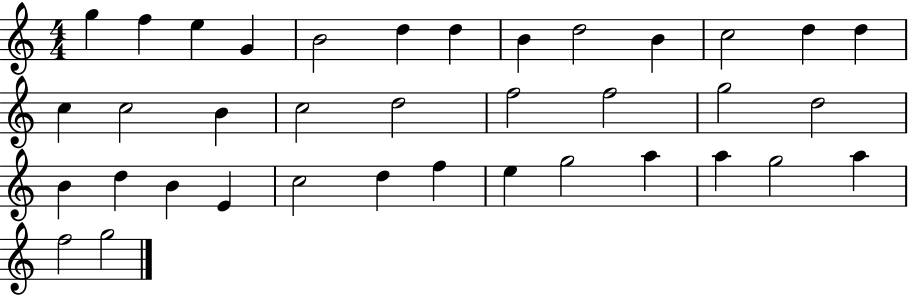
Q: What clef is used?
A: treble